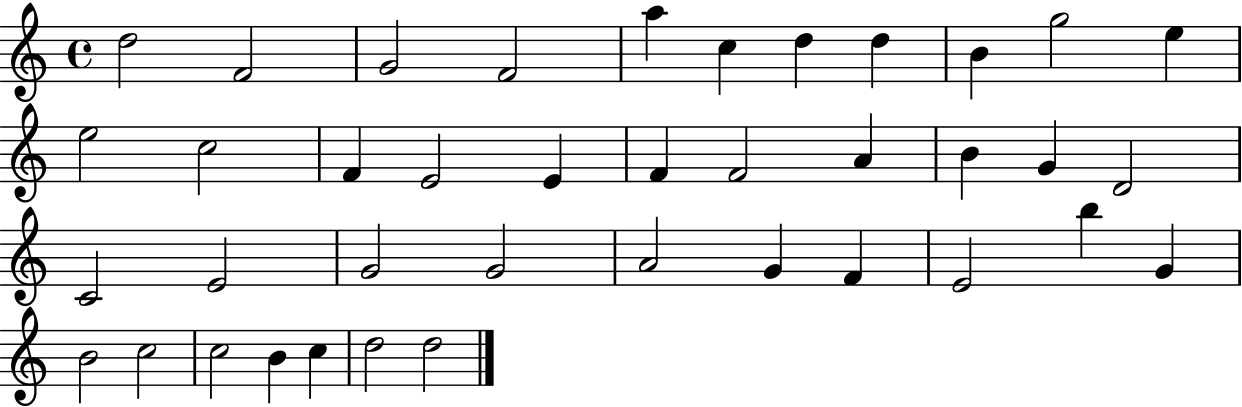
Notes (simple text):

D5/h F4/h G4/h F4/h A5/q C5/q D5/q D5/q B4/q G5/h E5/q E5/h C5/h F4/q E4/h E4/q F4/q F4/h A4/q B4/q G4/q D4/h C4/h E4/h G4/h G4/h A4/h G4/q F4/q E4/h B5/q G4/q B4/h C5/h C5/h B4/q C5/q D5/h D5/h